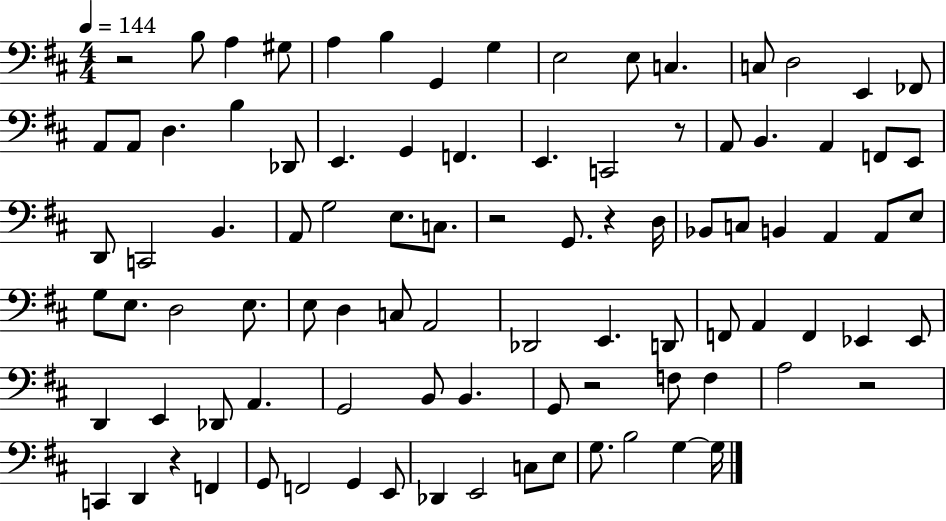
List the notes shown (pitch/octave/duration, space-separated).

R/h B3/e A3/q G#3/e A3/q B3/q G2/q G3/q E3/h E3/e C3/q. C3/e D3/h E2/q Fb2/e A2/e A2/e D3/q. B3/q Db2/e E2/q. G2/q F2/q. E2/q. C2/h R/e A2/e B2/q. A2/q F2/e E2/e D2/e C2/h B2/q. A2/e G3/h E3/e. C3/e. R/h G2/e. R/q D3/s Bb2/e C3/e B2/q A2/q A2/e E3/e G3/e E3/e. D3/h E3/e. E3/e D3/q C3/e A2/h Db2/h E2/q. D2/e F2/e A2/q F2/q Eb2/q Eb2/e D2/q E2/q Db2/e A2/q. G2/h B2/e B2/q. G2/e R/h F3/e F3/q A3/h R/h C2/q D2/q R/q F2/q G2/e F2/h G2/q E2/e Db2/q E2/h C3/e E3/e G3/e. B3/h G3/q G3/s